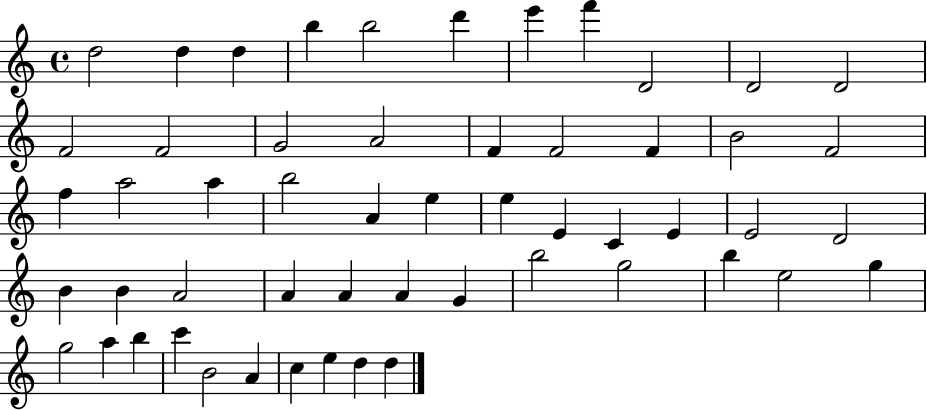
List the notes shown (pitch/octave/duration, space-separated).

D5/h D5/q D5/q B5/q B5/h D6/q E6/q F6/q D4/h D4/h D4/h F4/h F4/h G4/h A4/h F4/q F4/h F4/q B4/h F4/h F5/q A5/h A5/q B5/h A4/q E5/q E5/q E4/q C4/q E4/q E4/h D4/h B4/q B4/q A4/h A4/q A4/q A4/q G4/q B5/h G5/h B5/q E5/h G5/q G5/h A5/q B5/q C6/q B4/h A4/q C5/q E5/q D5/q D5/q